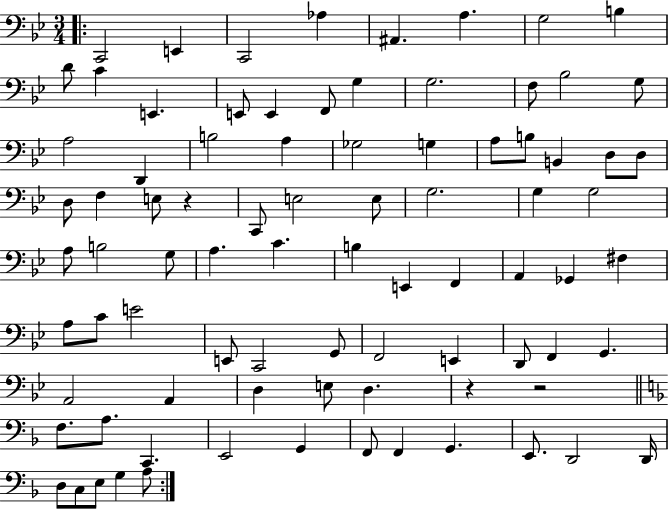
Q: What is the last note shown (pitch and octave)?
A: A3